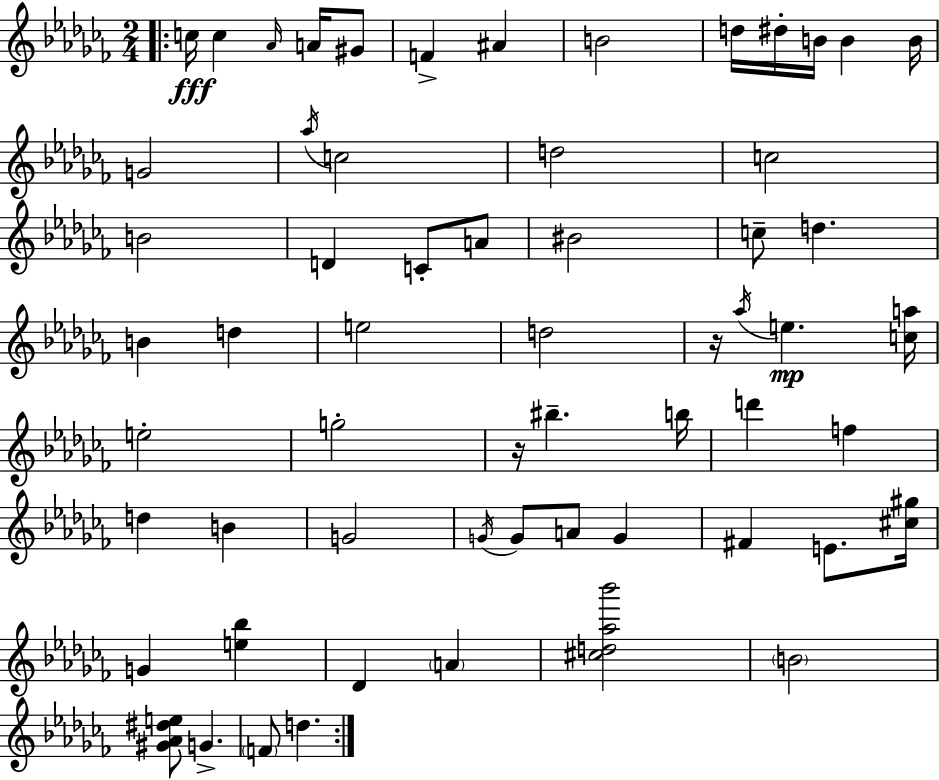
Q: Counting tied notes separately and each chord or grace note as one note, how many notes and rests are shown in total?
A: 60